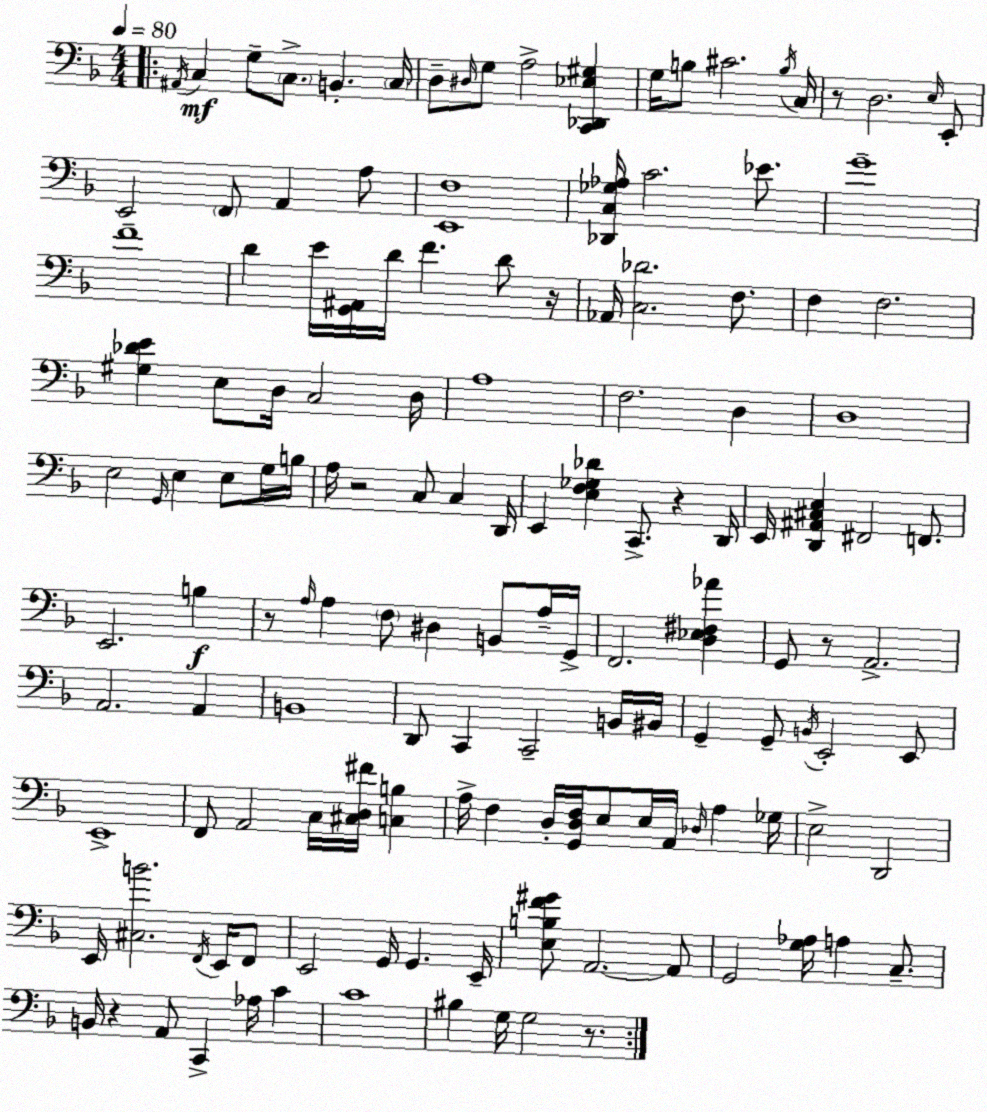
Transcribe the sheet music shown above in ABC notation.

X:1
T:
M:4/4
L:1/8
Q:1/4=80
K:F clef=bass
|: {/^A,,/2} !mf!C,2 !tenuto!G, !accent!C,3/2 .=B,,3 C,/2 | !tenuto!D, {^D,/2} G, !accent!A,4 [C,,_D,,_E,^G,]2 | G,/2 =B, ^C6 {/=B,/2} =C,/2 | z D,6 {E,/2} .E,, |
E,,4 F,, A,,2 A, | [E,,F,]8 | [_D,,C,_G,_A,]/2 C6 _E3/2 | !tenuto!G8 |
!tenuto!F8 | D2 E/2 [G,,^A,,]/2 D/2 F3 D z/2 | _A,,/2 [C,_D]6 F,3/2 | F,2 F,6 |
[^G,_DE]2 E, =D,/2 C,4 =D,/2 | A,8 | F,6 D,2 | D,8 |
E,4 {G,,/2} E,2 E, G,/2 =B,/2 | A,/2 z4 C, C,2 D,,/2 | E,,2 [E,F,_G,_D]2 !accent!C,,3/2 z2 =D,,/2 | E,,/2 [D,,^A,,^C,E,]2 ^F,,4 =F,,3/2 |
E,,6 !f!=B,2 | z {A,/2} A,2 F, ^D,2 =B,, !tenuto!A,/2 !accent!G,,/2 | F,,6 [D,_E,^F,_A]2 | G,, z !accent!A,,6 |
A,,6 A,,2 | =B,,8 | D,, C,,2 !tenuto!C,,4 =B,,/2 ^B,,/2 | !tenuto!G,,2 !tenuto!G,, {/=B,,/2} .E,,4 E,, |
!accent!E,,8 | F,, A,,4 C,/2 [^C,D,^F]/2 [=C,=B,]2 | !accent!A,/2 F,2 .D,/2 [G,,D,F,]/2 E, E,/2 A,,/2 {_D,/2} A,2 _G,/2 | !accent!E,4 D,,4 |
E,,/2 [^C,=B]6 {/F,,/2} E,,/2 F,, | E,,4 G,,/2 G,,3 !tenuto!E,,/2 | [E,=B,F^G] A,,6- A,, | G,,4 [G,_A,]/2 =A,2 !tenuto!C,3/2 |
=B,,/2 z2 A,, !accent!C,,2 _A,/2 C2 | C8 | ^B,2 G,/2 G,4 z3/2 :|